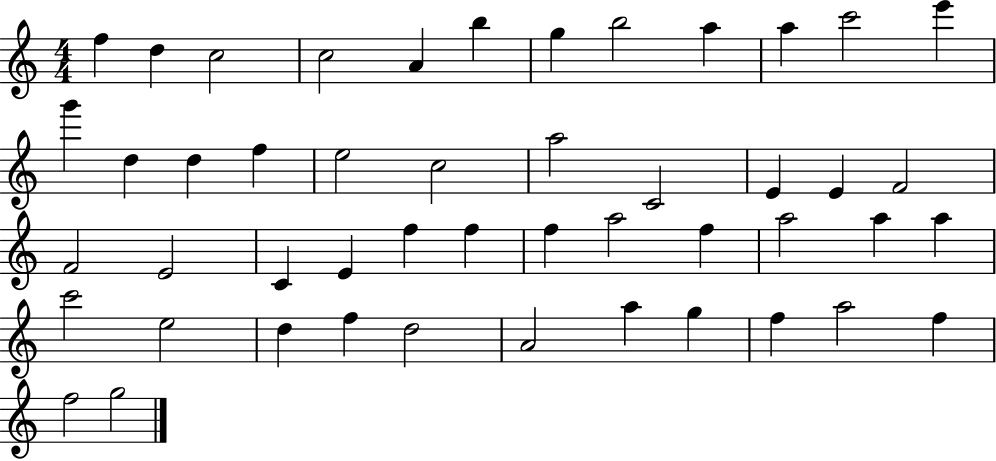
{
  \clef treble
  \numericTimeSignature
  \time 4/4
  \key c \major
  f''4 d''4 c''2 | c''2 a'4 b''4 | g''4 b''2 a''4 | a''4 c'''2 e'''4 | \break g'''4 d''4 d''4 f''4 | e''2 c''2 | a''2 c'2 | e'4 e'4 f'2 | \break f'2 e'2 | c'4 e'4 f''4 f''4 | f''4 a''2 f''4 | a''2 a''4 a''4 | \break c'''2 e''2 | d''4 f''4 d''2 | a'2 a''4 g''4 | f''4 a''2 f''4 | \break f''2 g''2 | \bar "|."
}